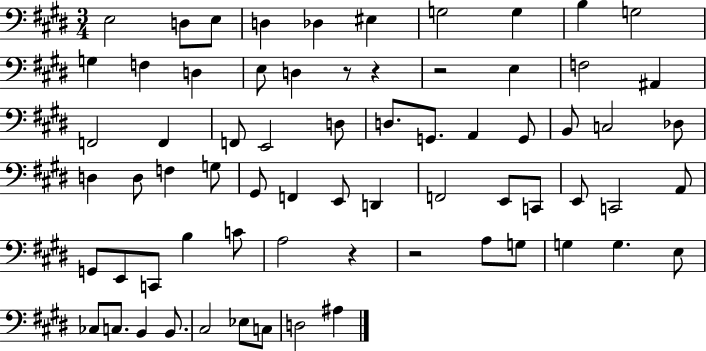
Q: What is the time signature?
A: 3/4